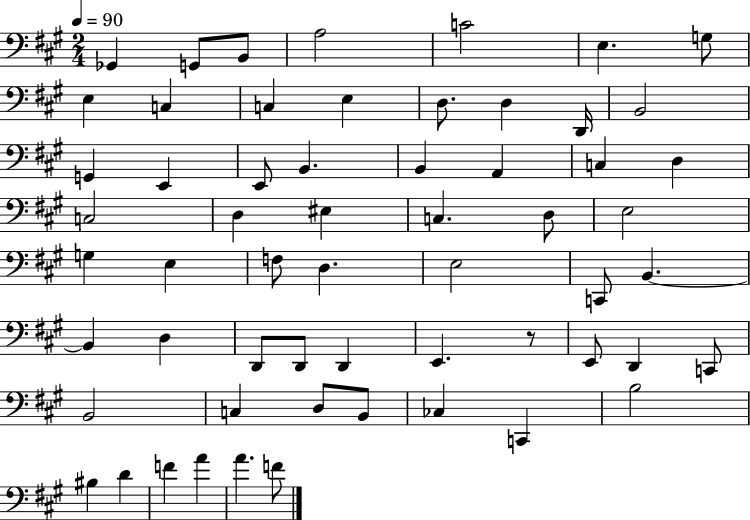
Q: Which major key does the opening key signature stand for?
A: A major